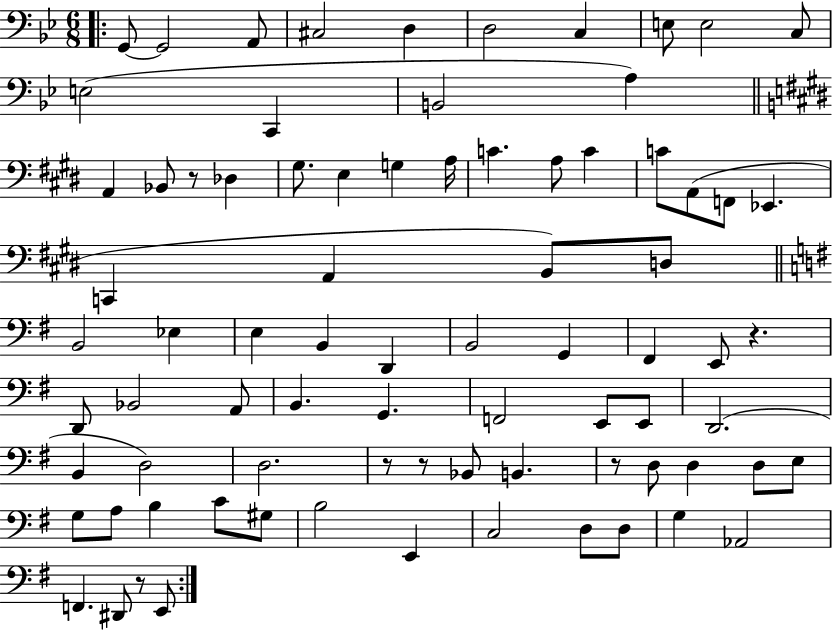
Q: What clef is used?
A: bass